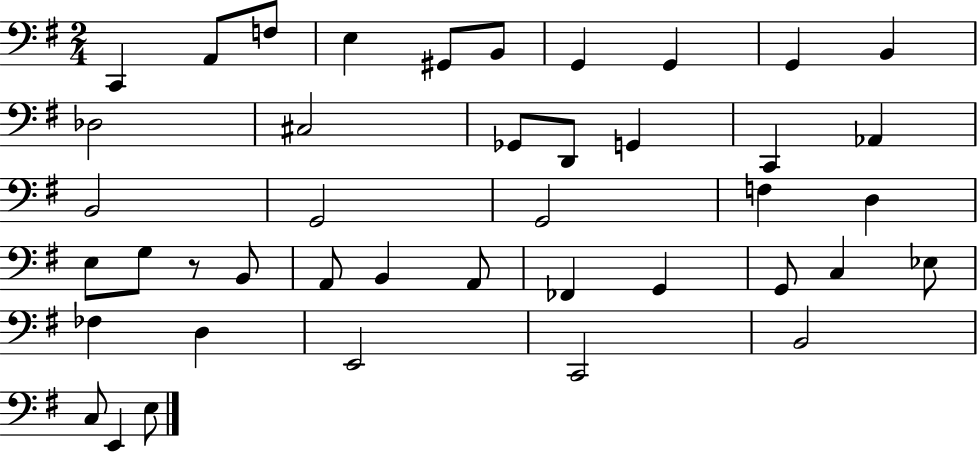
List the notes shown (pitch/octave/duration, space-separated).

C2/q A2/e F3/e E3/q G#2/e B2/e G2/q G2/q G2/q B2/q Db3/h C#3/h Gb2/e D2/e G2/q C2/q Ab2/q B2/h G2/h G2/h F3/q D3/q E3/e G3/e R/e B2/e A2/e B2/q A2/e Fb2/q G2/q G2/e C3/q Eb3/e Fb3/q D3/q E2/h C2/h B2/h C3/e E2/q E3/e